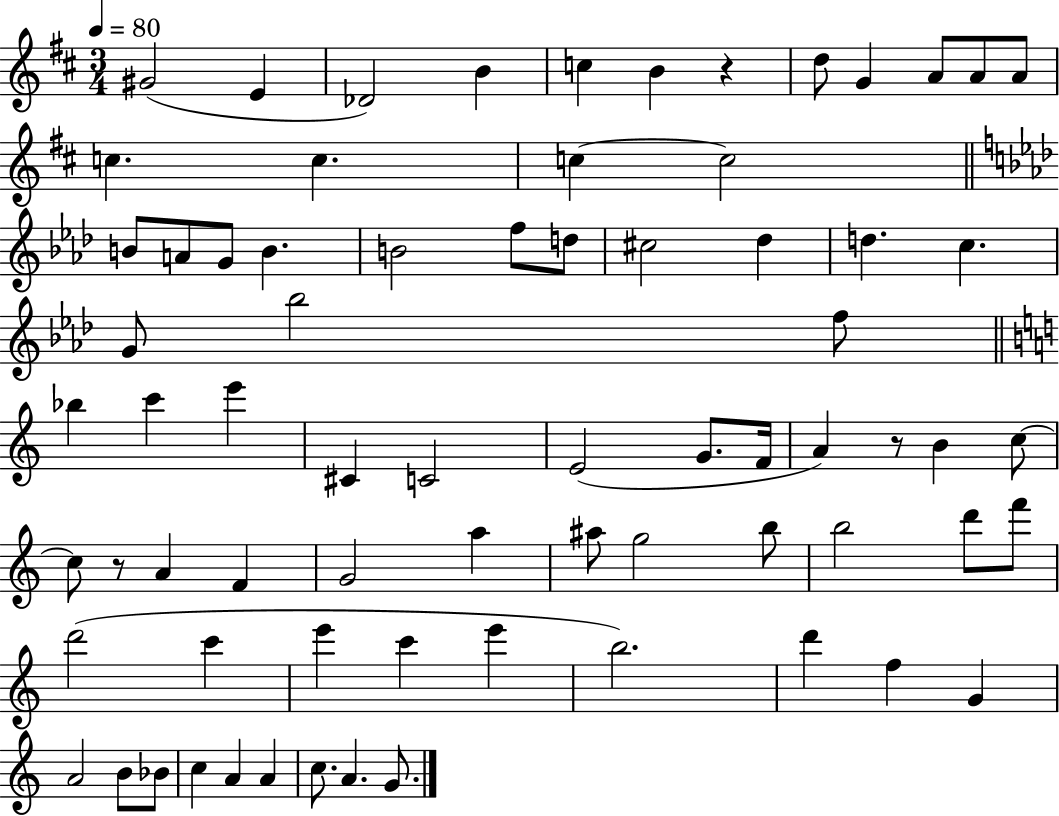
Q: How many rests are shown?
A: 3